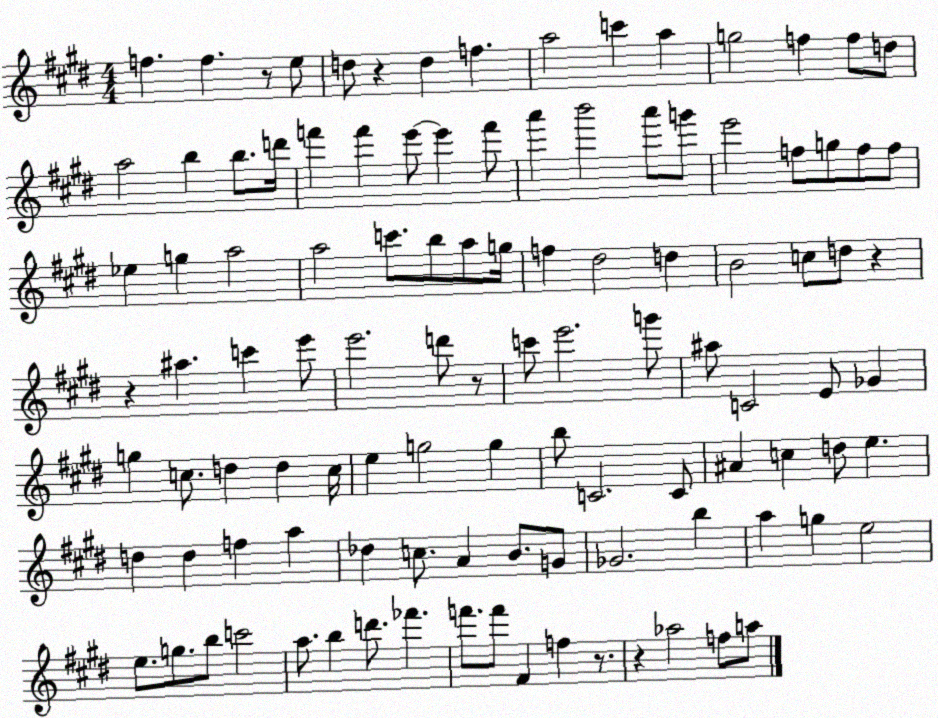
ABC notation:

X:1
T:
M:4/4
L:1/8
K:E
=f3 =f3 z e | =d z2 =d2 =f3 | a4 =c'2 a2 | =g4 =f2 =f =d |
a4 b2 b3/2 =d'/2 | =f'2 =f'2 e'- e'2 =f' | a'2 b'4 a' =g' | e'4 =f =g =f =f |
_e2 =g2 a4 | a4 =c'3/2 b a =g/2 | =f2 d4 =d2 | B4 =c =d z2 |
z2 ^a3 =c'2 e' | e'6 =d' z | =c' e'6 =g' | ^a =C4 E _G2 |
=g2 =c3/2 =d2 =d2 =c/2 | e2 =g4 =g2 | b =C6 =C | ^A2 =c2 =d e3 |
=d2 =d2 =f2 a2 | _d2 =c3/2 A2 B3/2 =G | _G6 b2 | a2 =g2 e4 |
e3/2 =g3/2 b =c'4 | a3/2 b2 =d'3/2 _f'3 | =f'3/2 =f' ^F2 =f2 z3/2 | z2 _a4 =f =a |]